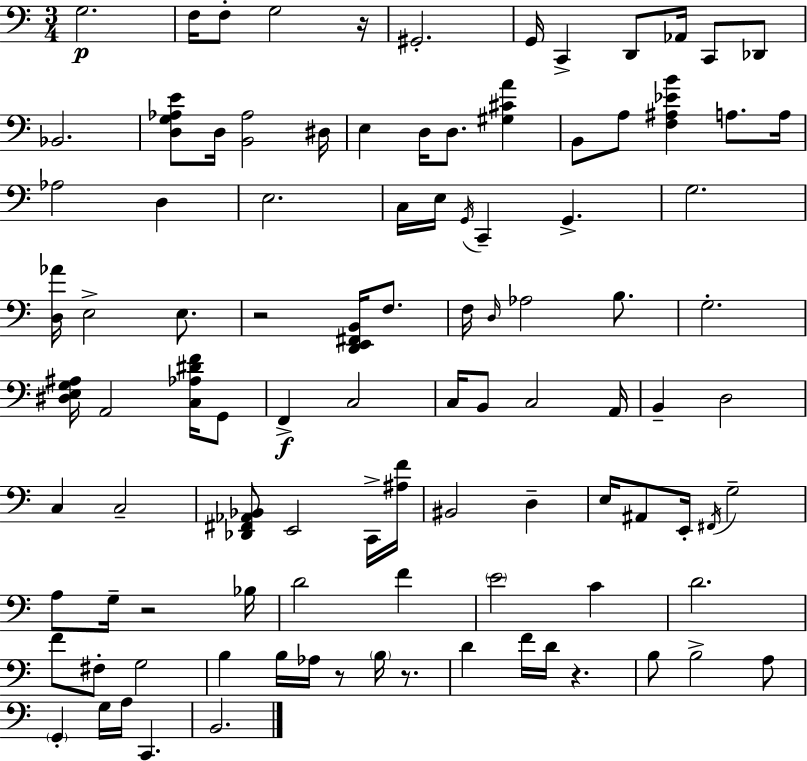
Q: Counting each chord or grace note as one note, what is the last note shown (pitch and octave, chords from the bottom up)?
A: B2